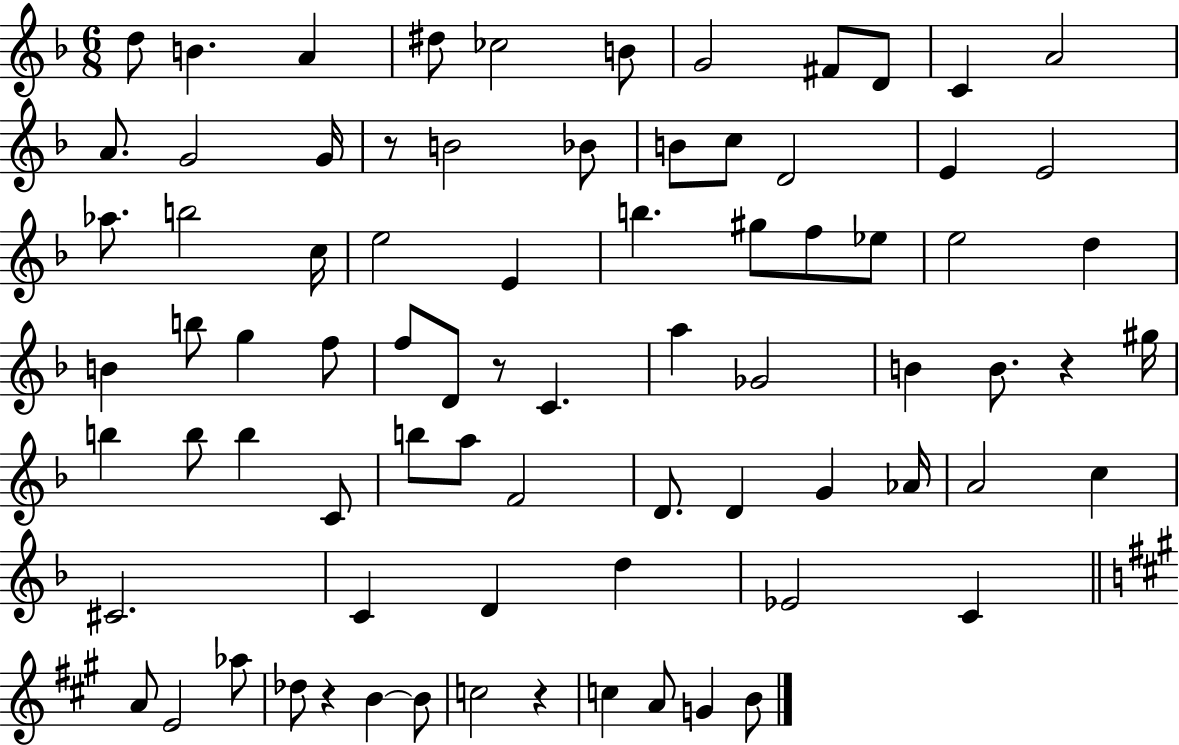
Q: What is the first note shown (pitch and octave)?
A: D5